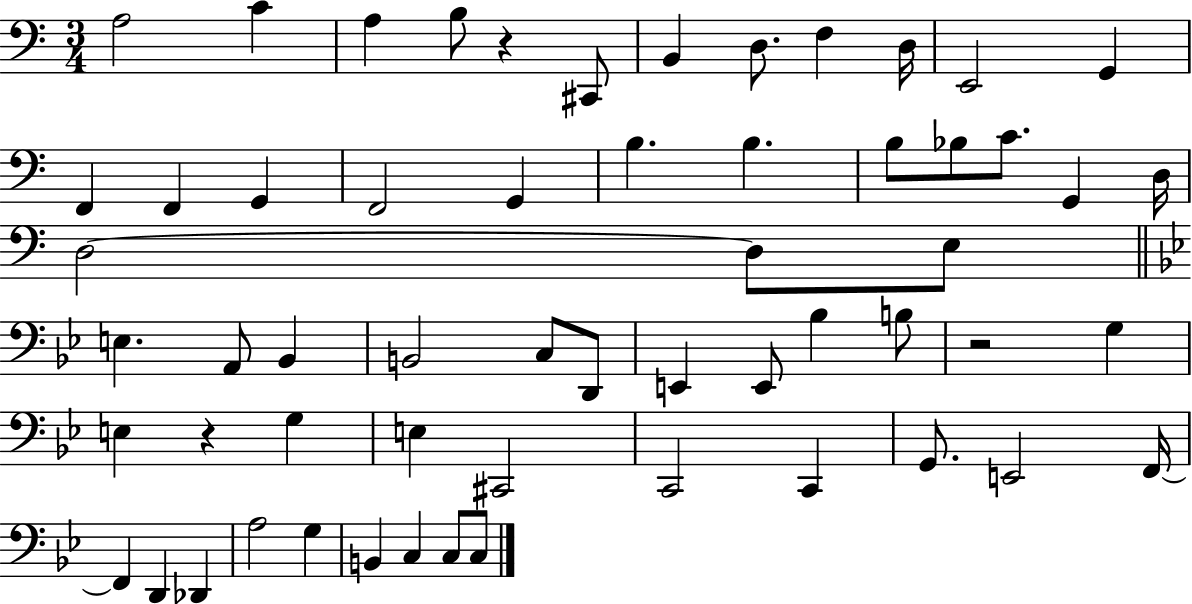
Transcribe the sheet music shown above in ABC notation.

X:1
T:
M:3/4
L:1/8
K:C clef=bass
A,4 C2 | A,2 B, z2 ^C,, | B,,2 D,3/2 F,2 D,/2 | E,,4 G,,2 |
F,,2 F,,2 G,,2 | F,,4 G,,2 | B,3 B,3 | B, _B, C3/2 G,,2 D,/2 |
D,4- D, E, ||
K:Bb clef=bass
=E,3 A,, B,,2 | =B,,4 C, D,, | =E,,2 =E,, B,2 =B, | z4 G,2 |
=E,2 z2 G,2 | =E,2 ^C,,4 | C,,4 C,,2 | G,,3/2 =E,,4 F,,/2- |
F,,2 D,,2 _D,,2 | A,4 G,2 | =B,,2 C,2 C, C, |]